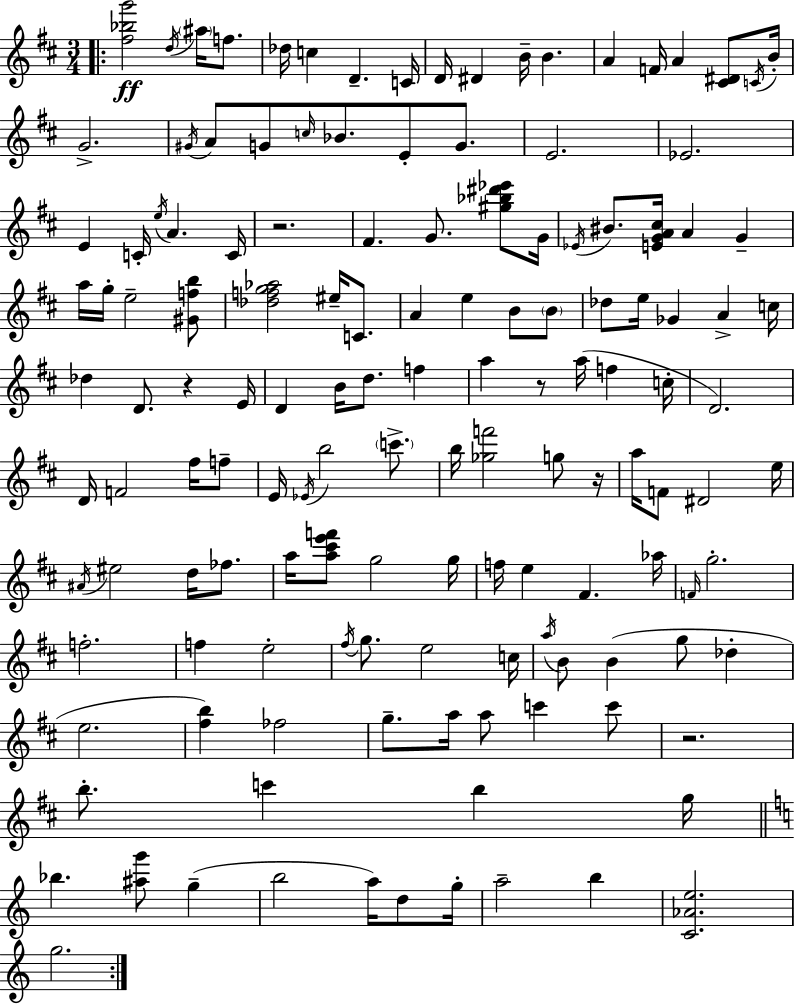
{
  \clef treble
  \numericTimeSignature
  \time 3/4
  \key d \major
  \repeat volta 2 { \bar ".|:" <fis'' bes'' g'''>2\ff \acciaccatura { d''16 } \parenthesize ais''16 f''8. | des''16 c''4 d'4.-- c'16 | d'16 dis'4 b'16-- b'4. | a'4 f'16 a'4 <cis' dis'>8 \acciaccatura { c'16 } b'16-. | \break g'2.-> | \acciaccatura { gis'16 } a'8 g'8 \grace { c''16 } bes'8. e'8-. g'8. | e'2. | ees'2. | \break e'4 c'16-. \acciaccatura { e''16 } a'4. c'16 | r2. | fis'4. g'8. <gis'' bes'' dis''' ees'''>8 g'16 | \acciaccatura { ees'16 } bis'8. <e' g' a' cis''>16 a'4 g'4-- | \break a''16 g''16-. e''2-- <gis' f'' b''>8 | <des'' f'' g'' aes''>2 eis''16-- c'8. | a'4 e''4 b'8 \parenthesize b'8 | des''8 e''16 ges'4 a'4-> c''16 | \break des''4 d'8. r4 e'16 | d'4 b'16 d''8. f''4 | a''4 r8 a''16( f''4 c''16-. | d'2.) | \break d'16 f'2 fis''16 f''8-- | e'16 \acciaccatura { ees'16 } b''2 \parenthesize c'''8.-> | b''16 <ges'' f'''>2 g''8 r16 | a''16 f'8 dis'2 e''16 | \break \acciaccatura { ais'16 } eis''2 d''16 fes''8. | a''16 <a'' cis''' e''' f'''>8 g''2 g''16 | f''16 e''4 fis'4. aes''16 | \grace { f'16 } g''2.-. | \break f''2.-. | f''4 e''2-. | \acciaccatura { fis''16 } g''8. e''2 c''16 | \acciaccatura { a''16 } b'8 b'4( g''8 des''4-. | \break e''2. | <fis'' b''>4) fes''2 | g''8.-- a''16 a''8 c'''4 c'''8 | r2. | \break b''8.-. c'''4 b''4 g''16 | \bar "||" \break \key c \major bes''4. <ais'' g'''>8 g''4--( | b''2 a''16) d''8 g''16-. | a''2-- b''4 | <c' aes' e''>2. | \break g''2. | }
}